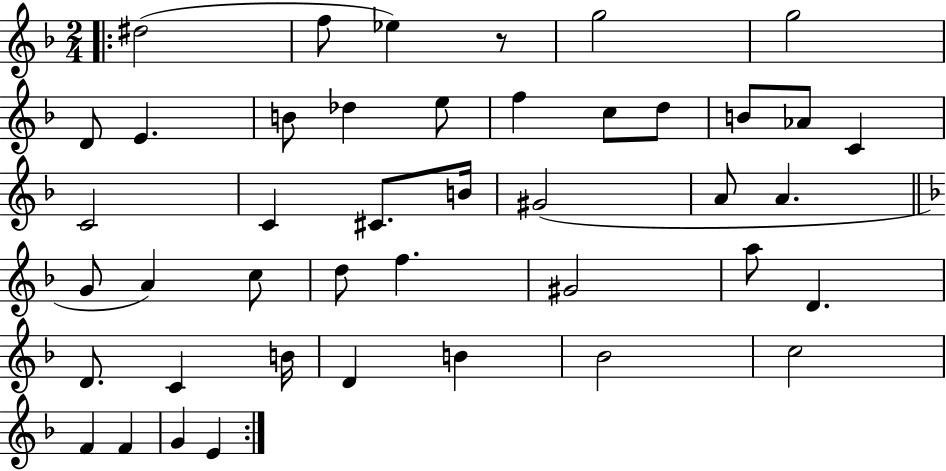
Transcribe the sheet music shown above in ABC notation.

X:1
T:
M:2/4
L:1/8
K:F
|: (^d4 | f _e2) z | g4 | g4 |
D E3 | =B _d2 e | f2 c d | =B _A C2 |
C4 | C2 ^C3/2 =B/2 | (^G4 | A A3 ||
K:Dm
G A2) c | d f3 | ^G4 | a D3 |
D3/2 C2 =B/2 | D2 =B2 | B4 | c4 |
F2 F2 | G2 E2 :|